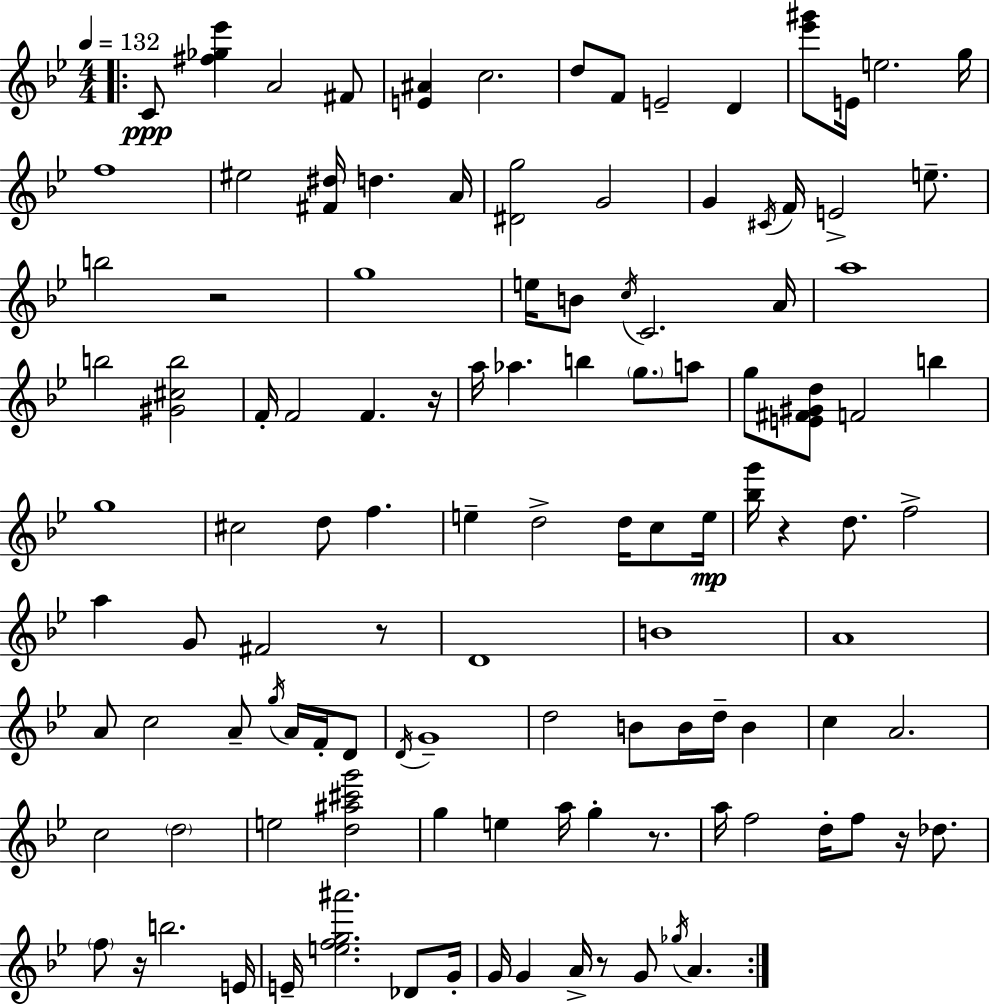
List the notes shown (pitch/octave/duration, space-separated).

C4/e [F#5,Gb5,Eb6]/q A4/h F#4/e [E4,A#4]/q C5/h. D5/e F4/e E4/h D4/q [Eb6,G#6]/e E4/s E5/h. G5/s F5/w E#5/h [F#4,D#5]/s D5/q. A4/s [D#4,G5]/h G4/h G4/q {C#4/s} F4/s E4/h E5/e. B5/h R/h G5/w E5/s B4/e {C5/s} C4/h. A4/s A5/w B5/h [G#4,C#5,B5]/h F4/s F4/h F4/q. R/s A5/s Ab5/q. B5/q G5/e. A5/e G5/e [E4,F#4,G#4,D5]/e F4/h B5/q G5/w C#5/h D5/e F5/q. E5/q D5/h D5/s C5/e E5/s [Bb5,G6]/s R/q D5/e. F5/h A5/q G4/e F#4/h R/e D4/w B4/w A4/w A4/e C5/h A4/e {G5/s} A4/s F4/s D4/e {D4/s} G4/w D5/h B4/e B4/s D5/s B4/q C5/q A4/h. C5/h D5/h E5/h [D5,A#5,C#6,G6]/h G5/q E5/q A5/s G5/q R/e. A5/s F5/h D5/s F5/e R/s Db5/e. F5/e R/s B5/h. E4/s E4/s [E5,F5,G5,A#6]/h. Db4/e G4/s G4/s G4/q A4/s R/e G4/e {Gb5/s} A4/q.